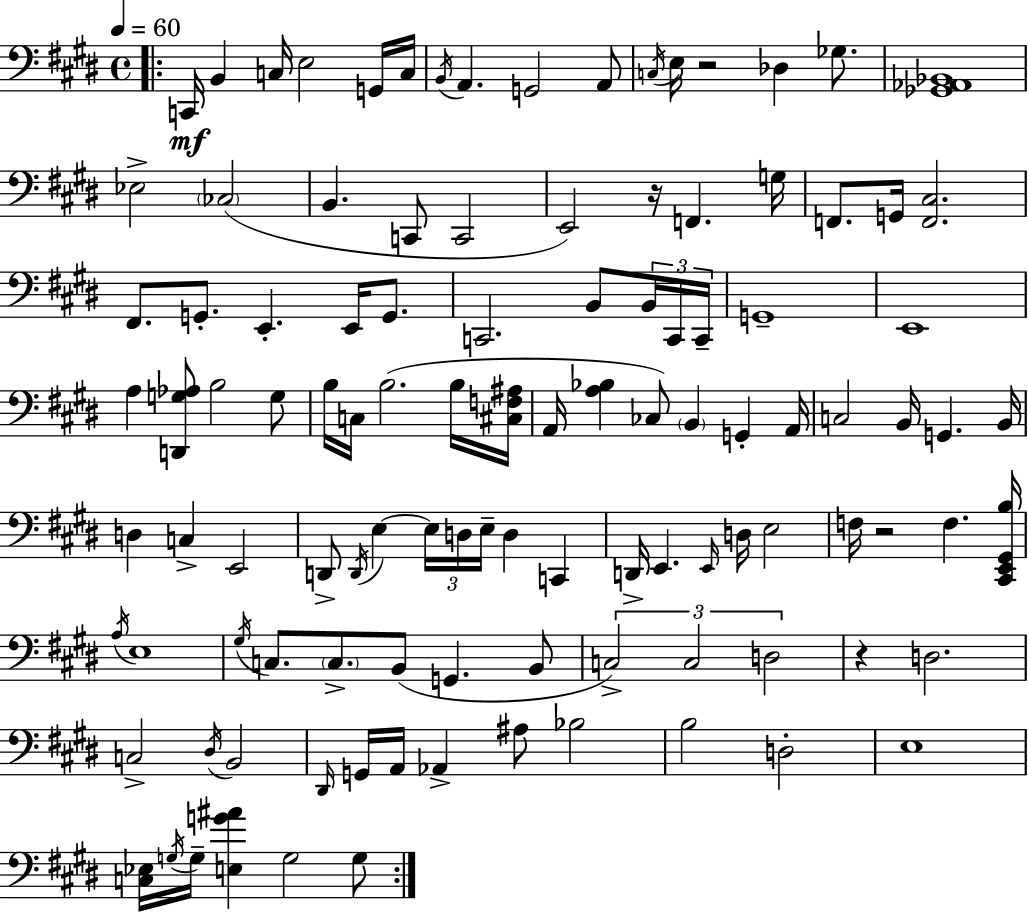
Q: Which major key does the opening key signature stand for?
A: E major